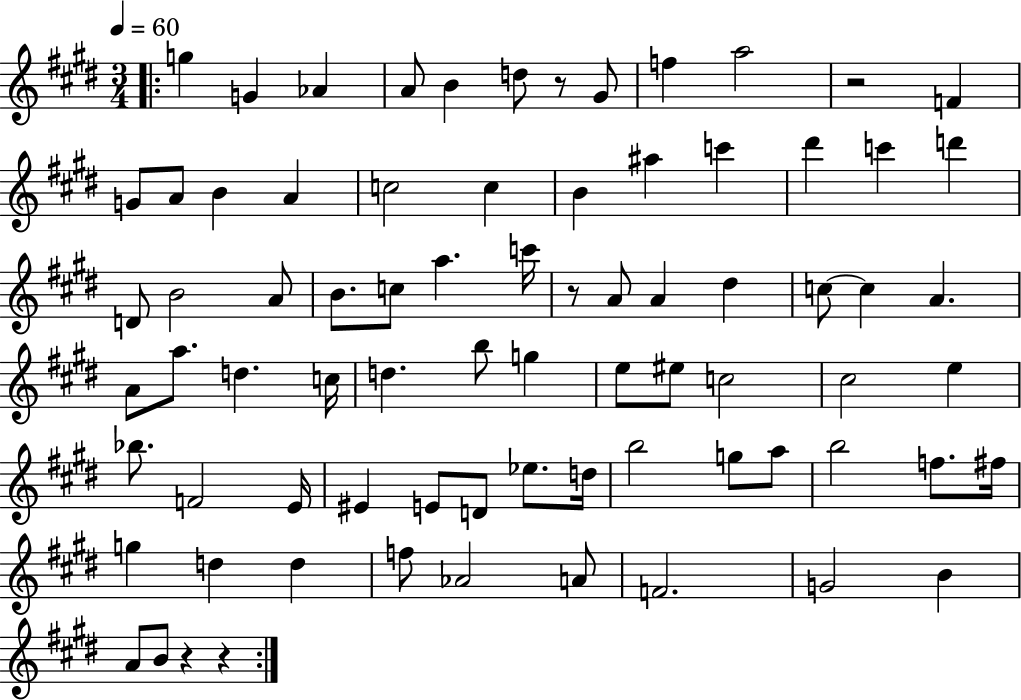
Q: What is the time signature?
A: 3/4